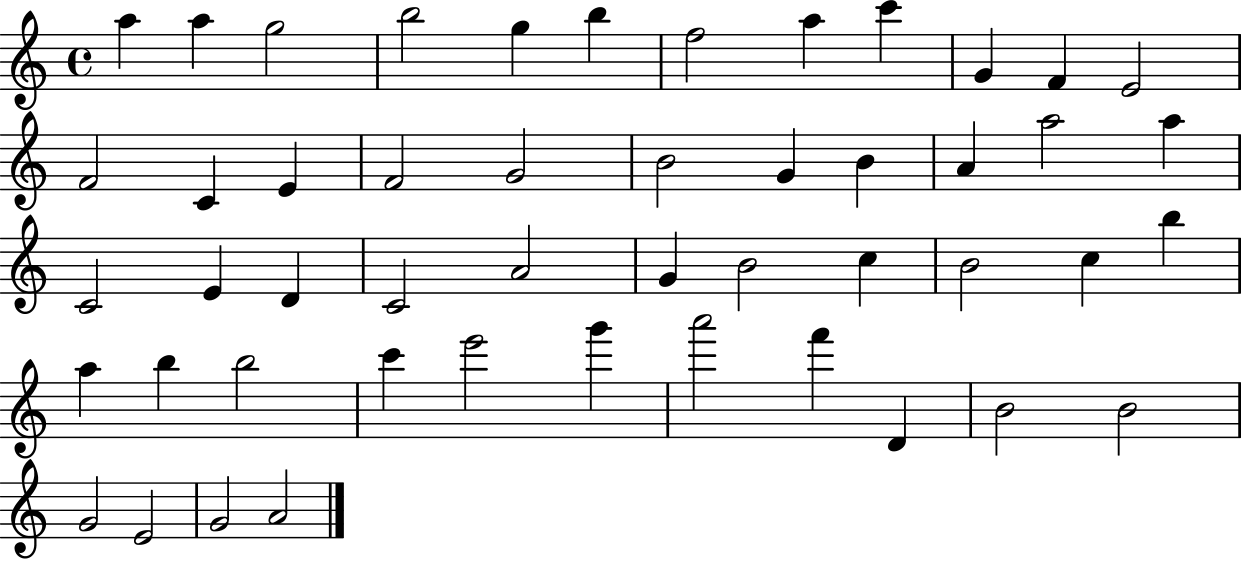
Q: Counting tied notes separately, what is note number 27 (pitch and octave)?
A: C4